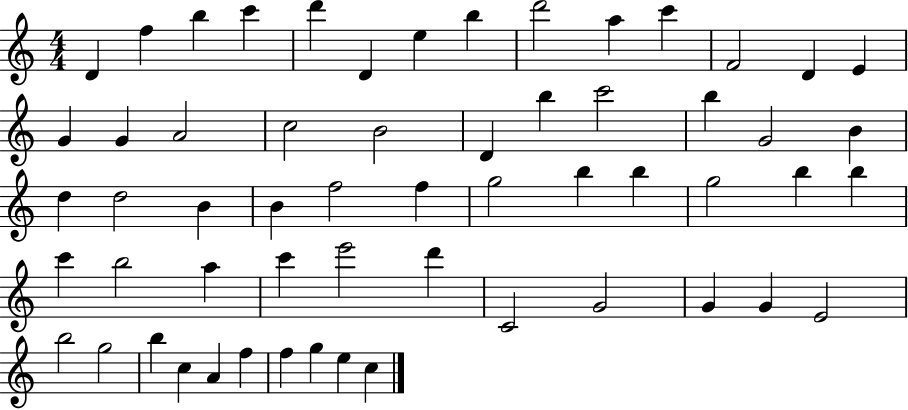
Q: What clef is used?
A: treble